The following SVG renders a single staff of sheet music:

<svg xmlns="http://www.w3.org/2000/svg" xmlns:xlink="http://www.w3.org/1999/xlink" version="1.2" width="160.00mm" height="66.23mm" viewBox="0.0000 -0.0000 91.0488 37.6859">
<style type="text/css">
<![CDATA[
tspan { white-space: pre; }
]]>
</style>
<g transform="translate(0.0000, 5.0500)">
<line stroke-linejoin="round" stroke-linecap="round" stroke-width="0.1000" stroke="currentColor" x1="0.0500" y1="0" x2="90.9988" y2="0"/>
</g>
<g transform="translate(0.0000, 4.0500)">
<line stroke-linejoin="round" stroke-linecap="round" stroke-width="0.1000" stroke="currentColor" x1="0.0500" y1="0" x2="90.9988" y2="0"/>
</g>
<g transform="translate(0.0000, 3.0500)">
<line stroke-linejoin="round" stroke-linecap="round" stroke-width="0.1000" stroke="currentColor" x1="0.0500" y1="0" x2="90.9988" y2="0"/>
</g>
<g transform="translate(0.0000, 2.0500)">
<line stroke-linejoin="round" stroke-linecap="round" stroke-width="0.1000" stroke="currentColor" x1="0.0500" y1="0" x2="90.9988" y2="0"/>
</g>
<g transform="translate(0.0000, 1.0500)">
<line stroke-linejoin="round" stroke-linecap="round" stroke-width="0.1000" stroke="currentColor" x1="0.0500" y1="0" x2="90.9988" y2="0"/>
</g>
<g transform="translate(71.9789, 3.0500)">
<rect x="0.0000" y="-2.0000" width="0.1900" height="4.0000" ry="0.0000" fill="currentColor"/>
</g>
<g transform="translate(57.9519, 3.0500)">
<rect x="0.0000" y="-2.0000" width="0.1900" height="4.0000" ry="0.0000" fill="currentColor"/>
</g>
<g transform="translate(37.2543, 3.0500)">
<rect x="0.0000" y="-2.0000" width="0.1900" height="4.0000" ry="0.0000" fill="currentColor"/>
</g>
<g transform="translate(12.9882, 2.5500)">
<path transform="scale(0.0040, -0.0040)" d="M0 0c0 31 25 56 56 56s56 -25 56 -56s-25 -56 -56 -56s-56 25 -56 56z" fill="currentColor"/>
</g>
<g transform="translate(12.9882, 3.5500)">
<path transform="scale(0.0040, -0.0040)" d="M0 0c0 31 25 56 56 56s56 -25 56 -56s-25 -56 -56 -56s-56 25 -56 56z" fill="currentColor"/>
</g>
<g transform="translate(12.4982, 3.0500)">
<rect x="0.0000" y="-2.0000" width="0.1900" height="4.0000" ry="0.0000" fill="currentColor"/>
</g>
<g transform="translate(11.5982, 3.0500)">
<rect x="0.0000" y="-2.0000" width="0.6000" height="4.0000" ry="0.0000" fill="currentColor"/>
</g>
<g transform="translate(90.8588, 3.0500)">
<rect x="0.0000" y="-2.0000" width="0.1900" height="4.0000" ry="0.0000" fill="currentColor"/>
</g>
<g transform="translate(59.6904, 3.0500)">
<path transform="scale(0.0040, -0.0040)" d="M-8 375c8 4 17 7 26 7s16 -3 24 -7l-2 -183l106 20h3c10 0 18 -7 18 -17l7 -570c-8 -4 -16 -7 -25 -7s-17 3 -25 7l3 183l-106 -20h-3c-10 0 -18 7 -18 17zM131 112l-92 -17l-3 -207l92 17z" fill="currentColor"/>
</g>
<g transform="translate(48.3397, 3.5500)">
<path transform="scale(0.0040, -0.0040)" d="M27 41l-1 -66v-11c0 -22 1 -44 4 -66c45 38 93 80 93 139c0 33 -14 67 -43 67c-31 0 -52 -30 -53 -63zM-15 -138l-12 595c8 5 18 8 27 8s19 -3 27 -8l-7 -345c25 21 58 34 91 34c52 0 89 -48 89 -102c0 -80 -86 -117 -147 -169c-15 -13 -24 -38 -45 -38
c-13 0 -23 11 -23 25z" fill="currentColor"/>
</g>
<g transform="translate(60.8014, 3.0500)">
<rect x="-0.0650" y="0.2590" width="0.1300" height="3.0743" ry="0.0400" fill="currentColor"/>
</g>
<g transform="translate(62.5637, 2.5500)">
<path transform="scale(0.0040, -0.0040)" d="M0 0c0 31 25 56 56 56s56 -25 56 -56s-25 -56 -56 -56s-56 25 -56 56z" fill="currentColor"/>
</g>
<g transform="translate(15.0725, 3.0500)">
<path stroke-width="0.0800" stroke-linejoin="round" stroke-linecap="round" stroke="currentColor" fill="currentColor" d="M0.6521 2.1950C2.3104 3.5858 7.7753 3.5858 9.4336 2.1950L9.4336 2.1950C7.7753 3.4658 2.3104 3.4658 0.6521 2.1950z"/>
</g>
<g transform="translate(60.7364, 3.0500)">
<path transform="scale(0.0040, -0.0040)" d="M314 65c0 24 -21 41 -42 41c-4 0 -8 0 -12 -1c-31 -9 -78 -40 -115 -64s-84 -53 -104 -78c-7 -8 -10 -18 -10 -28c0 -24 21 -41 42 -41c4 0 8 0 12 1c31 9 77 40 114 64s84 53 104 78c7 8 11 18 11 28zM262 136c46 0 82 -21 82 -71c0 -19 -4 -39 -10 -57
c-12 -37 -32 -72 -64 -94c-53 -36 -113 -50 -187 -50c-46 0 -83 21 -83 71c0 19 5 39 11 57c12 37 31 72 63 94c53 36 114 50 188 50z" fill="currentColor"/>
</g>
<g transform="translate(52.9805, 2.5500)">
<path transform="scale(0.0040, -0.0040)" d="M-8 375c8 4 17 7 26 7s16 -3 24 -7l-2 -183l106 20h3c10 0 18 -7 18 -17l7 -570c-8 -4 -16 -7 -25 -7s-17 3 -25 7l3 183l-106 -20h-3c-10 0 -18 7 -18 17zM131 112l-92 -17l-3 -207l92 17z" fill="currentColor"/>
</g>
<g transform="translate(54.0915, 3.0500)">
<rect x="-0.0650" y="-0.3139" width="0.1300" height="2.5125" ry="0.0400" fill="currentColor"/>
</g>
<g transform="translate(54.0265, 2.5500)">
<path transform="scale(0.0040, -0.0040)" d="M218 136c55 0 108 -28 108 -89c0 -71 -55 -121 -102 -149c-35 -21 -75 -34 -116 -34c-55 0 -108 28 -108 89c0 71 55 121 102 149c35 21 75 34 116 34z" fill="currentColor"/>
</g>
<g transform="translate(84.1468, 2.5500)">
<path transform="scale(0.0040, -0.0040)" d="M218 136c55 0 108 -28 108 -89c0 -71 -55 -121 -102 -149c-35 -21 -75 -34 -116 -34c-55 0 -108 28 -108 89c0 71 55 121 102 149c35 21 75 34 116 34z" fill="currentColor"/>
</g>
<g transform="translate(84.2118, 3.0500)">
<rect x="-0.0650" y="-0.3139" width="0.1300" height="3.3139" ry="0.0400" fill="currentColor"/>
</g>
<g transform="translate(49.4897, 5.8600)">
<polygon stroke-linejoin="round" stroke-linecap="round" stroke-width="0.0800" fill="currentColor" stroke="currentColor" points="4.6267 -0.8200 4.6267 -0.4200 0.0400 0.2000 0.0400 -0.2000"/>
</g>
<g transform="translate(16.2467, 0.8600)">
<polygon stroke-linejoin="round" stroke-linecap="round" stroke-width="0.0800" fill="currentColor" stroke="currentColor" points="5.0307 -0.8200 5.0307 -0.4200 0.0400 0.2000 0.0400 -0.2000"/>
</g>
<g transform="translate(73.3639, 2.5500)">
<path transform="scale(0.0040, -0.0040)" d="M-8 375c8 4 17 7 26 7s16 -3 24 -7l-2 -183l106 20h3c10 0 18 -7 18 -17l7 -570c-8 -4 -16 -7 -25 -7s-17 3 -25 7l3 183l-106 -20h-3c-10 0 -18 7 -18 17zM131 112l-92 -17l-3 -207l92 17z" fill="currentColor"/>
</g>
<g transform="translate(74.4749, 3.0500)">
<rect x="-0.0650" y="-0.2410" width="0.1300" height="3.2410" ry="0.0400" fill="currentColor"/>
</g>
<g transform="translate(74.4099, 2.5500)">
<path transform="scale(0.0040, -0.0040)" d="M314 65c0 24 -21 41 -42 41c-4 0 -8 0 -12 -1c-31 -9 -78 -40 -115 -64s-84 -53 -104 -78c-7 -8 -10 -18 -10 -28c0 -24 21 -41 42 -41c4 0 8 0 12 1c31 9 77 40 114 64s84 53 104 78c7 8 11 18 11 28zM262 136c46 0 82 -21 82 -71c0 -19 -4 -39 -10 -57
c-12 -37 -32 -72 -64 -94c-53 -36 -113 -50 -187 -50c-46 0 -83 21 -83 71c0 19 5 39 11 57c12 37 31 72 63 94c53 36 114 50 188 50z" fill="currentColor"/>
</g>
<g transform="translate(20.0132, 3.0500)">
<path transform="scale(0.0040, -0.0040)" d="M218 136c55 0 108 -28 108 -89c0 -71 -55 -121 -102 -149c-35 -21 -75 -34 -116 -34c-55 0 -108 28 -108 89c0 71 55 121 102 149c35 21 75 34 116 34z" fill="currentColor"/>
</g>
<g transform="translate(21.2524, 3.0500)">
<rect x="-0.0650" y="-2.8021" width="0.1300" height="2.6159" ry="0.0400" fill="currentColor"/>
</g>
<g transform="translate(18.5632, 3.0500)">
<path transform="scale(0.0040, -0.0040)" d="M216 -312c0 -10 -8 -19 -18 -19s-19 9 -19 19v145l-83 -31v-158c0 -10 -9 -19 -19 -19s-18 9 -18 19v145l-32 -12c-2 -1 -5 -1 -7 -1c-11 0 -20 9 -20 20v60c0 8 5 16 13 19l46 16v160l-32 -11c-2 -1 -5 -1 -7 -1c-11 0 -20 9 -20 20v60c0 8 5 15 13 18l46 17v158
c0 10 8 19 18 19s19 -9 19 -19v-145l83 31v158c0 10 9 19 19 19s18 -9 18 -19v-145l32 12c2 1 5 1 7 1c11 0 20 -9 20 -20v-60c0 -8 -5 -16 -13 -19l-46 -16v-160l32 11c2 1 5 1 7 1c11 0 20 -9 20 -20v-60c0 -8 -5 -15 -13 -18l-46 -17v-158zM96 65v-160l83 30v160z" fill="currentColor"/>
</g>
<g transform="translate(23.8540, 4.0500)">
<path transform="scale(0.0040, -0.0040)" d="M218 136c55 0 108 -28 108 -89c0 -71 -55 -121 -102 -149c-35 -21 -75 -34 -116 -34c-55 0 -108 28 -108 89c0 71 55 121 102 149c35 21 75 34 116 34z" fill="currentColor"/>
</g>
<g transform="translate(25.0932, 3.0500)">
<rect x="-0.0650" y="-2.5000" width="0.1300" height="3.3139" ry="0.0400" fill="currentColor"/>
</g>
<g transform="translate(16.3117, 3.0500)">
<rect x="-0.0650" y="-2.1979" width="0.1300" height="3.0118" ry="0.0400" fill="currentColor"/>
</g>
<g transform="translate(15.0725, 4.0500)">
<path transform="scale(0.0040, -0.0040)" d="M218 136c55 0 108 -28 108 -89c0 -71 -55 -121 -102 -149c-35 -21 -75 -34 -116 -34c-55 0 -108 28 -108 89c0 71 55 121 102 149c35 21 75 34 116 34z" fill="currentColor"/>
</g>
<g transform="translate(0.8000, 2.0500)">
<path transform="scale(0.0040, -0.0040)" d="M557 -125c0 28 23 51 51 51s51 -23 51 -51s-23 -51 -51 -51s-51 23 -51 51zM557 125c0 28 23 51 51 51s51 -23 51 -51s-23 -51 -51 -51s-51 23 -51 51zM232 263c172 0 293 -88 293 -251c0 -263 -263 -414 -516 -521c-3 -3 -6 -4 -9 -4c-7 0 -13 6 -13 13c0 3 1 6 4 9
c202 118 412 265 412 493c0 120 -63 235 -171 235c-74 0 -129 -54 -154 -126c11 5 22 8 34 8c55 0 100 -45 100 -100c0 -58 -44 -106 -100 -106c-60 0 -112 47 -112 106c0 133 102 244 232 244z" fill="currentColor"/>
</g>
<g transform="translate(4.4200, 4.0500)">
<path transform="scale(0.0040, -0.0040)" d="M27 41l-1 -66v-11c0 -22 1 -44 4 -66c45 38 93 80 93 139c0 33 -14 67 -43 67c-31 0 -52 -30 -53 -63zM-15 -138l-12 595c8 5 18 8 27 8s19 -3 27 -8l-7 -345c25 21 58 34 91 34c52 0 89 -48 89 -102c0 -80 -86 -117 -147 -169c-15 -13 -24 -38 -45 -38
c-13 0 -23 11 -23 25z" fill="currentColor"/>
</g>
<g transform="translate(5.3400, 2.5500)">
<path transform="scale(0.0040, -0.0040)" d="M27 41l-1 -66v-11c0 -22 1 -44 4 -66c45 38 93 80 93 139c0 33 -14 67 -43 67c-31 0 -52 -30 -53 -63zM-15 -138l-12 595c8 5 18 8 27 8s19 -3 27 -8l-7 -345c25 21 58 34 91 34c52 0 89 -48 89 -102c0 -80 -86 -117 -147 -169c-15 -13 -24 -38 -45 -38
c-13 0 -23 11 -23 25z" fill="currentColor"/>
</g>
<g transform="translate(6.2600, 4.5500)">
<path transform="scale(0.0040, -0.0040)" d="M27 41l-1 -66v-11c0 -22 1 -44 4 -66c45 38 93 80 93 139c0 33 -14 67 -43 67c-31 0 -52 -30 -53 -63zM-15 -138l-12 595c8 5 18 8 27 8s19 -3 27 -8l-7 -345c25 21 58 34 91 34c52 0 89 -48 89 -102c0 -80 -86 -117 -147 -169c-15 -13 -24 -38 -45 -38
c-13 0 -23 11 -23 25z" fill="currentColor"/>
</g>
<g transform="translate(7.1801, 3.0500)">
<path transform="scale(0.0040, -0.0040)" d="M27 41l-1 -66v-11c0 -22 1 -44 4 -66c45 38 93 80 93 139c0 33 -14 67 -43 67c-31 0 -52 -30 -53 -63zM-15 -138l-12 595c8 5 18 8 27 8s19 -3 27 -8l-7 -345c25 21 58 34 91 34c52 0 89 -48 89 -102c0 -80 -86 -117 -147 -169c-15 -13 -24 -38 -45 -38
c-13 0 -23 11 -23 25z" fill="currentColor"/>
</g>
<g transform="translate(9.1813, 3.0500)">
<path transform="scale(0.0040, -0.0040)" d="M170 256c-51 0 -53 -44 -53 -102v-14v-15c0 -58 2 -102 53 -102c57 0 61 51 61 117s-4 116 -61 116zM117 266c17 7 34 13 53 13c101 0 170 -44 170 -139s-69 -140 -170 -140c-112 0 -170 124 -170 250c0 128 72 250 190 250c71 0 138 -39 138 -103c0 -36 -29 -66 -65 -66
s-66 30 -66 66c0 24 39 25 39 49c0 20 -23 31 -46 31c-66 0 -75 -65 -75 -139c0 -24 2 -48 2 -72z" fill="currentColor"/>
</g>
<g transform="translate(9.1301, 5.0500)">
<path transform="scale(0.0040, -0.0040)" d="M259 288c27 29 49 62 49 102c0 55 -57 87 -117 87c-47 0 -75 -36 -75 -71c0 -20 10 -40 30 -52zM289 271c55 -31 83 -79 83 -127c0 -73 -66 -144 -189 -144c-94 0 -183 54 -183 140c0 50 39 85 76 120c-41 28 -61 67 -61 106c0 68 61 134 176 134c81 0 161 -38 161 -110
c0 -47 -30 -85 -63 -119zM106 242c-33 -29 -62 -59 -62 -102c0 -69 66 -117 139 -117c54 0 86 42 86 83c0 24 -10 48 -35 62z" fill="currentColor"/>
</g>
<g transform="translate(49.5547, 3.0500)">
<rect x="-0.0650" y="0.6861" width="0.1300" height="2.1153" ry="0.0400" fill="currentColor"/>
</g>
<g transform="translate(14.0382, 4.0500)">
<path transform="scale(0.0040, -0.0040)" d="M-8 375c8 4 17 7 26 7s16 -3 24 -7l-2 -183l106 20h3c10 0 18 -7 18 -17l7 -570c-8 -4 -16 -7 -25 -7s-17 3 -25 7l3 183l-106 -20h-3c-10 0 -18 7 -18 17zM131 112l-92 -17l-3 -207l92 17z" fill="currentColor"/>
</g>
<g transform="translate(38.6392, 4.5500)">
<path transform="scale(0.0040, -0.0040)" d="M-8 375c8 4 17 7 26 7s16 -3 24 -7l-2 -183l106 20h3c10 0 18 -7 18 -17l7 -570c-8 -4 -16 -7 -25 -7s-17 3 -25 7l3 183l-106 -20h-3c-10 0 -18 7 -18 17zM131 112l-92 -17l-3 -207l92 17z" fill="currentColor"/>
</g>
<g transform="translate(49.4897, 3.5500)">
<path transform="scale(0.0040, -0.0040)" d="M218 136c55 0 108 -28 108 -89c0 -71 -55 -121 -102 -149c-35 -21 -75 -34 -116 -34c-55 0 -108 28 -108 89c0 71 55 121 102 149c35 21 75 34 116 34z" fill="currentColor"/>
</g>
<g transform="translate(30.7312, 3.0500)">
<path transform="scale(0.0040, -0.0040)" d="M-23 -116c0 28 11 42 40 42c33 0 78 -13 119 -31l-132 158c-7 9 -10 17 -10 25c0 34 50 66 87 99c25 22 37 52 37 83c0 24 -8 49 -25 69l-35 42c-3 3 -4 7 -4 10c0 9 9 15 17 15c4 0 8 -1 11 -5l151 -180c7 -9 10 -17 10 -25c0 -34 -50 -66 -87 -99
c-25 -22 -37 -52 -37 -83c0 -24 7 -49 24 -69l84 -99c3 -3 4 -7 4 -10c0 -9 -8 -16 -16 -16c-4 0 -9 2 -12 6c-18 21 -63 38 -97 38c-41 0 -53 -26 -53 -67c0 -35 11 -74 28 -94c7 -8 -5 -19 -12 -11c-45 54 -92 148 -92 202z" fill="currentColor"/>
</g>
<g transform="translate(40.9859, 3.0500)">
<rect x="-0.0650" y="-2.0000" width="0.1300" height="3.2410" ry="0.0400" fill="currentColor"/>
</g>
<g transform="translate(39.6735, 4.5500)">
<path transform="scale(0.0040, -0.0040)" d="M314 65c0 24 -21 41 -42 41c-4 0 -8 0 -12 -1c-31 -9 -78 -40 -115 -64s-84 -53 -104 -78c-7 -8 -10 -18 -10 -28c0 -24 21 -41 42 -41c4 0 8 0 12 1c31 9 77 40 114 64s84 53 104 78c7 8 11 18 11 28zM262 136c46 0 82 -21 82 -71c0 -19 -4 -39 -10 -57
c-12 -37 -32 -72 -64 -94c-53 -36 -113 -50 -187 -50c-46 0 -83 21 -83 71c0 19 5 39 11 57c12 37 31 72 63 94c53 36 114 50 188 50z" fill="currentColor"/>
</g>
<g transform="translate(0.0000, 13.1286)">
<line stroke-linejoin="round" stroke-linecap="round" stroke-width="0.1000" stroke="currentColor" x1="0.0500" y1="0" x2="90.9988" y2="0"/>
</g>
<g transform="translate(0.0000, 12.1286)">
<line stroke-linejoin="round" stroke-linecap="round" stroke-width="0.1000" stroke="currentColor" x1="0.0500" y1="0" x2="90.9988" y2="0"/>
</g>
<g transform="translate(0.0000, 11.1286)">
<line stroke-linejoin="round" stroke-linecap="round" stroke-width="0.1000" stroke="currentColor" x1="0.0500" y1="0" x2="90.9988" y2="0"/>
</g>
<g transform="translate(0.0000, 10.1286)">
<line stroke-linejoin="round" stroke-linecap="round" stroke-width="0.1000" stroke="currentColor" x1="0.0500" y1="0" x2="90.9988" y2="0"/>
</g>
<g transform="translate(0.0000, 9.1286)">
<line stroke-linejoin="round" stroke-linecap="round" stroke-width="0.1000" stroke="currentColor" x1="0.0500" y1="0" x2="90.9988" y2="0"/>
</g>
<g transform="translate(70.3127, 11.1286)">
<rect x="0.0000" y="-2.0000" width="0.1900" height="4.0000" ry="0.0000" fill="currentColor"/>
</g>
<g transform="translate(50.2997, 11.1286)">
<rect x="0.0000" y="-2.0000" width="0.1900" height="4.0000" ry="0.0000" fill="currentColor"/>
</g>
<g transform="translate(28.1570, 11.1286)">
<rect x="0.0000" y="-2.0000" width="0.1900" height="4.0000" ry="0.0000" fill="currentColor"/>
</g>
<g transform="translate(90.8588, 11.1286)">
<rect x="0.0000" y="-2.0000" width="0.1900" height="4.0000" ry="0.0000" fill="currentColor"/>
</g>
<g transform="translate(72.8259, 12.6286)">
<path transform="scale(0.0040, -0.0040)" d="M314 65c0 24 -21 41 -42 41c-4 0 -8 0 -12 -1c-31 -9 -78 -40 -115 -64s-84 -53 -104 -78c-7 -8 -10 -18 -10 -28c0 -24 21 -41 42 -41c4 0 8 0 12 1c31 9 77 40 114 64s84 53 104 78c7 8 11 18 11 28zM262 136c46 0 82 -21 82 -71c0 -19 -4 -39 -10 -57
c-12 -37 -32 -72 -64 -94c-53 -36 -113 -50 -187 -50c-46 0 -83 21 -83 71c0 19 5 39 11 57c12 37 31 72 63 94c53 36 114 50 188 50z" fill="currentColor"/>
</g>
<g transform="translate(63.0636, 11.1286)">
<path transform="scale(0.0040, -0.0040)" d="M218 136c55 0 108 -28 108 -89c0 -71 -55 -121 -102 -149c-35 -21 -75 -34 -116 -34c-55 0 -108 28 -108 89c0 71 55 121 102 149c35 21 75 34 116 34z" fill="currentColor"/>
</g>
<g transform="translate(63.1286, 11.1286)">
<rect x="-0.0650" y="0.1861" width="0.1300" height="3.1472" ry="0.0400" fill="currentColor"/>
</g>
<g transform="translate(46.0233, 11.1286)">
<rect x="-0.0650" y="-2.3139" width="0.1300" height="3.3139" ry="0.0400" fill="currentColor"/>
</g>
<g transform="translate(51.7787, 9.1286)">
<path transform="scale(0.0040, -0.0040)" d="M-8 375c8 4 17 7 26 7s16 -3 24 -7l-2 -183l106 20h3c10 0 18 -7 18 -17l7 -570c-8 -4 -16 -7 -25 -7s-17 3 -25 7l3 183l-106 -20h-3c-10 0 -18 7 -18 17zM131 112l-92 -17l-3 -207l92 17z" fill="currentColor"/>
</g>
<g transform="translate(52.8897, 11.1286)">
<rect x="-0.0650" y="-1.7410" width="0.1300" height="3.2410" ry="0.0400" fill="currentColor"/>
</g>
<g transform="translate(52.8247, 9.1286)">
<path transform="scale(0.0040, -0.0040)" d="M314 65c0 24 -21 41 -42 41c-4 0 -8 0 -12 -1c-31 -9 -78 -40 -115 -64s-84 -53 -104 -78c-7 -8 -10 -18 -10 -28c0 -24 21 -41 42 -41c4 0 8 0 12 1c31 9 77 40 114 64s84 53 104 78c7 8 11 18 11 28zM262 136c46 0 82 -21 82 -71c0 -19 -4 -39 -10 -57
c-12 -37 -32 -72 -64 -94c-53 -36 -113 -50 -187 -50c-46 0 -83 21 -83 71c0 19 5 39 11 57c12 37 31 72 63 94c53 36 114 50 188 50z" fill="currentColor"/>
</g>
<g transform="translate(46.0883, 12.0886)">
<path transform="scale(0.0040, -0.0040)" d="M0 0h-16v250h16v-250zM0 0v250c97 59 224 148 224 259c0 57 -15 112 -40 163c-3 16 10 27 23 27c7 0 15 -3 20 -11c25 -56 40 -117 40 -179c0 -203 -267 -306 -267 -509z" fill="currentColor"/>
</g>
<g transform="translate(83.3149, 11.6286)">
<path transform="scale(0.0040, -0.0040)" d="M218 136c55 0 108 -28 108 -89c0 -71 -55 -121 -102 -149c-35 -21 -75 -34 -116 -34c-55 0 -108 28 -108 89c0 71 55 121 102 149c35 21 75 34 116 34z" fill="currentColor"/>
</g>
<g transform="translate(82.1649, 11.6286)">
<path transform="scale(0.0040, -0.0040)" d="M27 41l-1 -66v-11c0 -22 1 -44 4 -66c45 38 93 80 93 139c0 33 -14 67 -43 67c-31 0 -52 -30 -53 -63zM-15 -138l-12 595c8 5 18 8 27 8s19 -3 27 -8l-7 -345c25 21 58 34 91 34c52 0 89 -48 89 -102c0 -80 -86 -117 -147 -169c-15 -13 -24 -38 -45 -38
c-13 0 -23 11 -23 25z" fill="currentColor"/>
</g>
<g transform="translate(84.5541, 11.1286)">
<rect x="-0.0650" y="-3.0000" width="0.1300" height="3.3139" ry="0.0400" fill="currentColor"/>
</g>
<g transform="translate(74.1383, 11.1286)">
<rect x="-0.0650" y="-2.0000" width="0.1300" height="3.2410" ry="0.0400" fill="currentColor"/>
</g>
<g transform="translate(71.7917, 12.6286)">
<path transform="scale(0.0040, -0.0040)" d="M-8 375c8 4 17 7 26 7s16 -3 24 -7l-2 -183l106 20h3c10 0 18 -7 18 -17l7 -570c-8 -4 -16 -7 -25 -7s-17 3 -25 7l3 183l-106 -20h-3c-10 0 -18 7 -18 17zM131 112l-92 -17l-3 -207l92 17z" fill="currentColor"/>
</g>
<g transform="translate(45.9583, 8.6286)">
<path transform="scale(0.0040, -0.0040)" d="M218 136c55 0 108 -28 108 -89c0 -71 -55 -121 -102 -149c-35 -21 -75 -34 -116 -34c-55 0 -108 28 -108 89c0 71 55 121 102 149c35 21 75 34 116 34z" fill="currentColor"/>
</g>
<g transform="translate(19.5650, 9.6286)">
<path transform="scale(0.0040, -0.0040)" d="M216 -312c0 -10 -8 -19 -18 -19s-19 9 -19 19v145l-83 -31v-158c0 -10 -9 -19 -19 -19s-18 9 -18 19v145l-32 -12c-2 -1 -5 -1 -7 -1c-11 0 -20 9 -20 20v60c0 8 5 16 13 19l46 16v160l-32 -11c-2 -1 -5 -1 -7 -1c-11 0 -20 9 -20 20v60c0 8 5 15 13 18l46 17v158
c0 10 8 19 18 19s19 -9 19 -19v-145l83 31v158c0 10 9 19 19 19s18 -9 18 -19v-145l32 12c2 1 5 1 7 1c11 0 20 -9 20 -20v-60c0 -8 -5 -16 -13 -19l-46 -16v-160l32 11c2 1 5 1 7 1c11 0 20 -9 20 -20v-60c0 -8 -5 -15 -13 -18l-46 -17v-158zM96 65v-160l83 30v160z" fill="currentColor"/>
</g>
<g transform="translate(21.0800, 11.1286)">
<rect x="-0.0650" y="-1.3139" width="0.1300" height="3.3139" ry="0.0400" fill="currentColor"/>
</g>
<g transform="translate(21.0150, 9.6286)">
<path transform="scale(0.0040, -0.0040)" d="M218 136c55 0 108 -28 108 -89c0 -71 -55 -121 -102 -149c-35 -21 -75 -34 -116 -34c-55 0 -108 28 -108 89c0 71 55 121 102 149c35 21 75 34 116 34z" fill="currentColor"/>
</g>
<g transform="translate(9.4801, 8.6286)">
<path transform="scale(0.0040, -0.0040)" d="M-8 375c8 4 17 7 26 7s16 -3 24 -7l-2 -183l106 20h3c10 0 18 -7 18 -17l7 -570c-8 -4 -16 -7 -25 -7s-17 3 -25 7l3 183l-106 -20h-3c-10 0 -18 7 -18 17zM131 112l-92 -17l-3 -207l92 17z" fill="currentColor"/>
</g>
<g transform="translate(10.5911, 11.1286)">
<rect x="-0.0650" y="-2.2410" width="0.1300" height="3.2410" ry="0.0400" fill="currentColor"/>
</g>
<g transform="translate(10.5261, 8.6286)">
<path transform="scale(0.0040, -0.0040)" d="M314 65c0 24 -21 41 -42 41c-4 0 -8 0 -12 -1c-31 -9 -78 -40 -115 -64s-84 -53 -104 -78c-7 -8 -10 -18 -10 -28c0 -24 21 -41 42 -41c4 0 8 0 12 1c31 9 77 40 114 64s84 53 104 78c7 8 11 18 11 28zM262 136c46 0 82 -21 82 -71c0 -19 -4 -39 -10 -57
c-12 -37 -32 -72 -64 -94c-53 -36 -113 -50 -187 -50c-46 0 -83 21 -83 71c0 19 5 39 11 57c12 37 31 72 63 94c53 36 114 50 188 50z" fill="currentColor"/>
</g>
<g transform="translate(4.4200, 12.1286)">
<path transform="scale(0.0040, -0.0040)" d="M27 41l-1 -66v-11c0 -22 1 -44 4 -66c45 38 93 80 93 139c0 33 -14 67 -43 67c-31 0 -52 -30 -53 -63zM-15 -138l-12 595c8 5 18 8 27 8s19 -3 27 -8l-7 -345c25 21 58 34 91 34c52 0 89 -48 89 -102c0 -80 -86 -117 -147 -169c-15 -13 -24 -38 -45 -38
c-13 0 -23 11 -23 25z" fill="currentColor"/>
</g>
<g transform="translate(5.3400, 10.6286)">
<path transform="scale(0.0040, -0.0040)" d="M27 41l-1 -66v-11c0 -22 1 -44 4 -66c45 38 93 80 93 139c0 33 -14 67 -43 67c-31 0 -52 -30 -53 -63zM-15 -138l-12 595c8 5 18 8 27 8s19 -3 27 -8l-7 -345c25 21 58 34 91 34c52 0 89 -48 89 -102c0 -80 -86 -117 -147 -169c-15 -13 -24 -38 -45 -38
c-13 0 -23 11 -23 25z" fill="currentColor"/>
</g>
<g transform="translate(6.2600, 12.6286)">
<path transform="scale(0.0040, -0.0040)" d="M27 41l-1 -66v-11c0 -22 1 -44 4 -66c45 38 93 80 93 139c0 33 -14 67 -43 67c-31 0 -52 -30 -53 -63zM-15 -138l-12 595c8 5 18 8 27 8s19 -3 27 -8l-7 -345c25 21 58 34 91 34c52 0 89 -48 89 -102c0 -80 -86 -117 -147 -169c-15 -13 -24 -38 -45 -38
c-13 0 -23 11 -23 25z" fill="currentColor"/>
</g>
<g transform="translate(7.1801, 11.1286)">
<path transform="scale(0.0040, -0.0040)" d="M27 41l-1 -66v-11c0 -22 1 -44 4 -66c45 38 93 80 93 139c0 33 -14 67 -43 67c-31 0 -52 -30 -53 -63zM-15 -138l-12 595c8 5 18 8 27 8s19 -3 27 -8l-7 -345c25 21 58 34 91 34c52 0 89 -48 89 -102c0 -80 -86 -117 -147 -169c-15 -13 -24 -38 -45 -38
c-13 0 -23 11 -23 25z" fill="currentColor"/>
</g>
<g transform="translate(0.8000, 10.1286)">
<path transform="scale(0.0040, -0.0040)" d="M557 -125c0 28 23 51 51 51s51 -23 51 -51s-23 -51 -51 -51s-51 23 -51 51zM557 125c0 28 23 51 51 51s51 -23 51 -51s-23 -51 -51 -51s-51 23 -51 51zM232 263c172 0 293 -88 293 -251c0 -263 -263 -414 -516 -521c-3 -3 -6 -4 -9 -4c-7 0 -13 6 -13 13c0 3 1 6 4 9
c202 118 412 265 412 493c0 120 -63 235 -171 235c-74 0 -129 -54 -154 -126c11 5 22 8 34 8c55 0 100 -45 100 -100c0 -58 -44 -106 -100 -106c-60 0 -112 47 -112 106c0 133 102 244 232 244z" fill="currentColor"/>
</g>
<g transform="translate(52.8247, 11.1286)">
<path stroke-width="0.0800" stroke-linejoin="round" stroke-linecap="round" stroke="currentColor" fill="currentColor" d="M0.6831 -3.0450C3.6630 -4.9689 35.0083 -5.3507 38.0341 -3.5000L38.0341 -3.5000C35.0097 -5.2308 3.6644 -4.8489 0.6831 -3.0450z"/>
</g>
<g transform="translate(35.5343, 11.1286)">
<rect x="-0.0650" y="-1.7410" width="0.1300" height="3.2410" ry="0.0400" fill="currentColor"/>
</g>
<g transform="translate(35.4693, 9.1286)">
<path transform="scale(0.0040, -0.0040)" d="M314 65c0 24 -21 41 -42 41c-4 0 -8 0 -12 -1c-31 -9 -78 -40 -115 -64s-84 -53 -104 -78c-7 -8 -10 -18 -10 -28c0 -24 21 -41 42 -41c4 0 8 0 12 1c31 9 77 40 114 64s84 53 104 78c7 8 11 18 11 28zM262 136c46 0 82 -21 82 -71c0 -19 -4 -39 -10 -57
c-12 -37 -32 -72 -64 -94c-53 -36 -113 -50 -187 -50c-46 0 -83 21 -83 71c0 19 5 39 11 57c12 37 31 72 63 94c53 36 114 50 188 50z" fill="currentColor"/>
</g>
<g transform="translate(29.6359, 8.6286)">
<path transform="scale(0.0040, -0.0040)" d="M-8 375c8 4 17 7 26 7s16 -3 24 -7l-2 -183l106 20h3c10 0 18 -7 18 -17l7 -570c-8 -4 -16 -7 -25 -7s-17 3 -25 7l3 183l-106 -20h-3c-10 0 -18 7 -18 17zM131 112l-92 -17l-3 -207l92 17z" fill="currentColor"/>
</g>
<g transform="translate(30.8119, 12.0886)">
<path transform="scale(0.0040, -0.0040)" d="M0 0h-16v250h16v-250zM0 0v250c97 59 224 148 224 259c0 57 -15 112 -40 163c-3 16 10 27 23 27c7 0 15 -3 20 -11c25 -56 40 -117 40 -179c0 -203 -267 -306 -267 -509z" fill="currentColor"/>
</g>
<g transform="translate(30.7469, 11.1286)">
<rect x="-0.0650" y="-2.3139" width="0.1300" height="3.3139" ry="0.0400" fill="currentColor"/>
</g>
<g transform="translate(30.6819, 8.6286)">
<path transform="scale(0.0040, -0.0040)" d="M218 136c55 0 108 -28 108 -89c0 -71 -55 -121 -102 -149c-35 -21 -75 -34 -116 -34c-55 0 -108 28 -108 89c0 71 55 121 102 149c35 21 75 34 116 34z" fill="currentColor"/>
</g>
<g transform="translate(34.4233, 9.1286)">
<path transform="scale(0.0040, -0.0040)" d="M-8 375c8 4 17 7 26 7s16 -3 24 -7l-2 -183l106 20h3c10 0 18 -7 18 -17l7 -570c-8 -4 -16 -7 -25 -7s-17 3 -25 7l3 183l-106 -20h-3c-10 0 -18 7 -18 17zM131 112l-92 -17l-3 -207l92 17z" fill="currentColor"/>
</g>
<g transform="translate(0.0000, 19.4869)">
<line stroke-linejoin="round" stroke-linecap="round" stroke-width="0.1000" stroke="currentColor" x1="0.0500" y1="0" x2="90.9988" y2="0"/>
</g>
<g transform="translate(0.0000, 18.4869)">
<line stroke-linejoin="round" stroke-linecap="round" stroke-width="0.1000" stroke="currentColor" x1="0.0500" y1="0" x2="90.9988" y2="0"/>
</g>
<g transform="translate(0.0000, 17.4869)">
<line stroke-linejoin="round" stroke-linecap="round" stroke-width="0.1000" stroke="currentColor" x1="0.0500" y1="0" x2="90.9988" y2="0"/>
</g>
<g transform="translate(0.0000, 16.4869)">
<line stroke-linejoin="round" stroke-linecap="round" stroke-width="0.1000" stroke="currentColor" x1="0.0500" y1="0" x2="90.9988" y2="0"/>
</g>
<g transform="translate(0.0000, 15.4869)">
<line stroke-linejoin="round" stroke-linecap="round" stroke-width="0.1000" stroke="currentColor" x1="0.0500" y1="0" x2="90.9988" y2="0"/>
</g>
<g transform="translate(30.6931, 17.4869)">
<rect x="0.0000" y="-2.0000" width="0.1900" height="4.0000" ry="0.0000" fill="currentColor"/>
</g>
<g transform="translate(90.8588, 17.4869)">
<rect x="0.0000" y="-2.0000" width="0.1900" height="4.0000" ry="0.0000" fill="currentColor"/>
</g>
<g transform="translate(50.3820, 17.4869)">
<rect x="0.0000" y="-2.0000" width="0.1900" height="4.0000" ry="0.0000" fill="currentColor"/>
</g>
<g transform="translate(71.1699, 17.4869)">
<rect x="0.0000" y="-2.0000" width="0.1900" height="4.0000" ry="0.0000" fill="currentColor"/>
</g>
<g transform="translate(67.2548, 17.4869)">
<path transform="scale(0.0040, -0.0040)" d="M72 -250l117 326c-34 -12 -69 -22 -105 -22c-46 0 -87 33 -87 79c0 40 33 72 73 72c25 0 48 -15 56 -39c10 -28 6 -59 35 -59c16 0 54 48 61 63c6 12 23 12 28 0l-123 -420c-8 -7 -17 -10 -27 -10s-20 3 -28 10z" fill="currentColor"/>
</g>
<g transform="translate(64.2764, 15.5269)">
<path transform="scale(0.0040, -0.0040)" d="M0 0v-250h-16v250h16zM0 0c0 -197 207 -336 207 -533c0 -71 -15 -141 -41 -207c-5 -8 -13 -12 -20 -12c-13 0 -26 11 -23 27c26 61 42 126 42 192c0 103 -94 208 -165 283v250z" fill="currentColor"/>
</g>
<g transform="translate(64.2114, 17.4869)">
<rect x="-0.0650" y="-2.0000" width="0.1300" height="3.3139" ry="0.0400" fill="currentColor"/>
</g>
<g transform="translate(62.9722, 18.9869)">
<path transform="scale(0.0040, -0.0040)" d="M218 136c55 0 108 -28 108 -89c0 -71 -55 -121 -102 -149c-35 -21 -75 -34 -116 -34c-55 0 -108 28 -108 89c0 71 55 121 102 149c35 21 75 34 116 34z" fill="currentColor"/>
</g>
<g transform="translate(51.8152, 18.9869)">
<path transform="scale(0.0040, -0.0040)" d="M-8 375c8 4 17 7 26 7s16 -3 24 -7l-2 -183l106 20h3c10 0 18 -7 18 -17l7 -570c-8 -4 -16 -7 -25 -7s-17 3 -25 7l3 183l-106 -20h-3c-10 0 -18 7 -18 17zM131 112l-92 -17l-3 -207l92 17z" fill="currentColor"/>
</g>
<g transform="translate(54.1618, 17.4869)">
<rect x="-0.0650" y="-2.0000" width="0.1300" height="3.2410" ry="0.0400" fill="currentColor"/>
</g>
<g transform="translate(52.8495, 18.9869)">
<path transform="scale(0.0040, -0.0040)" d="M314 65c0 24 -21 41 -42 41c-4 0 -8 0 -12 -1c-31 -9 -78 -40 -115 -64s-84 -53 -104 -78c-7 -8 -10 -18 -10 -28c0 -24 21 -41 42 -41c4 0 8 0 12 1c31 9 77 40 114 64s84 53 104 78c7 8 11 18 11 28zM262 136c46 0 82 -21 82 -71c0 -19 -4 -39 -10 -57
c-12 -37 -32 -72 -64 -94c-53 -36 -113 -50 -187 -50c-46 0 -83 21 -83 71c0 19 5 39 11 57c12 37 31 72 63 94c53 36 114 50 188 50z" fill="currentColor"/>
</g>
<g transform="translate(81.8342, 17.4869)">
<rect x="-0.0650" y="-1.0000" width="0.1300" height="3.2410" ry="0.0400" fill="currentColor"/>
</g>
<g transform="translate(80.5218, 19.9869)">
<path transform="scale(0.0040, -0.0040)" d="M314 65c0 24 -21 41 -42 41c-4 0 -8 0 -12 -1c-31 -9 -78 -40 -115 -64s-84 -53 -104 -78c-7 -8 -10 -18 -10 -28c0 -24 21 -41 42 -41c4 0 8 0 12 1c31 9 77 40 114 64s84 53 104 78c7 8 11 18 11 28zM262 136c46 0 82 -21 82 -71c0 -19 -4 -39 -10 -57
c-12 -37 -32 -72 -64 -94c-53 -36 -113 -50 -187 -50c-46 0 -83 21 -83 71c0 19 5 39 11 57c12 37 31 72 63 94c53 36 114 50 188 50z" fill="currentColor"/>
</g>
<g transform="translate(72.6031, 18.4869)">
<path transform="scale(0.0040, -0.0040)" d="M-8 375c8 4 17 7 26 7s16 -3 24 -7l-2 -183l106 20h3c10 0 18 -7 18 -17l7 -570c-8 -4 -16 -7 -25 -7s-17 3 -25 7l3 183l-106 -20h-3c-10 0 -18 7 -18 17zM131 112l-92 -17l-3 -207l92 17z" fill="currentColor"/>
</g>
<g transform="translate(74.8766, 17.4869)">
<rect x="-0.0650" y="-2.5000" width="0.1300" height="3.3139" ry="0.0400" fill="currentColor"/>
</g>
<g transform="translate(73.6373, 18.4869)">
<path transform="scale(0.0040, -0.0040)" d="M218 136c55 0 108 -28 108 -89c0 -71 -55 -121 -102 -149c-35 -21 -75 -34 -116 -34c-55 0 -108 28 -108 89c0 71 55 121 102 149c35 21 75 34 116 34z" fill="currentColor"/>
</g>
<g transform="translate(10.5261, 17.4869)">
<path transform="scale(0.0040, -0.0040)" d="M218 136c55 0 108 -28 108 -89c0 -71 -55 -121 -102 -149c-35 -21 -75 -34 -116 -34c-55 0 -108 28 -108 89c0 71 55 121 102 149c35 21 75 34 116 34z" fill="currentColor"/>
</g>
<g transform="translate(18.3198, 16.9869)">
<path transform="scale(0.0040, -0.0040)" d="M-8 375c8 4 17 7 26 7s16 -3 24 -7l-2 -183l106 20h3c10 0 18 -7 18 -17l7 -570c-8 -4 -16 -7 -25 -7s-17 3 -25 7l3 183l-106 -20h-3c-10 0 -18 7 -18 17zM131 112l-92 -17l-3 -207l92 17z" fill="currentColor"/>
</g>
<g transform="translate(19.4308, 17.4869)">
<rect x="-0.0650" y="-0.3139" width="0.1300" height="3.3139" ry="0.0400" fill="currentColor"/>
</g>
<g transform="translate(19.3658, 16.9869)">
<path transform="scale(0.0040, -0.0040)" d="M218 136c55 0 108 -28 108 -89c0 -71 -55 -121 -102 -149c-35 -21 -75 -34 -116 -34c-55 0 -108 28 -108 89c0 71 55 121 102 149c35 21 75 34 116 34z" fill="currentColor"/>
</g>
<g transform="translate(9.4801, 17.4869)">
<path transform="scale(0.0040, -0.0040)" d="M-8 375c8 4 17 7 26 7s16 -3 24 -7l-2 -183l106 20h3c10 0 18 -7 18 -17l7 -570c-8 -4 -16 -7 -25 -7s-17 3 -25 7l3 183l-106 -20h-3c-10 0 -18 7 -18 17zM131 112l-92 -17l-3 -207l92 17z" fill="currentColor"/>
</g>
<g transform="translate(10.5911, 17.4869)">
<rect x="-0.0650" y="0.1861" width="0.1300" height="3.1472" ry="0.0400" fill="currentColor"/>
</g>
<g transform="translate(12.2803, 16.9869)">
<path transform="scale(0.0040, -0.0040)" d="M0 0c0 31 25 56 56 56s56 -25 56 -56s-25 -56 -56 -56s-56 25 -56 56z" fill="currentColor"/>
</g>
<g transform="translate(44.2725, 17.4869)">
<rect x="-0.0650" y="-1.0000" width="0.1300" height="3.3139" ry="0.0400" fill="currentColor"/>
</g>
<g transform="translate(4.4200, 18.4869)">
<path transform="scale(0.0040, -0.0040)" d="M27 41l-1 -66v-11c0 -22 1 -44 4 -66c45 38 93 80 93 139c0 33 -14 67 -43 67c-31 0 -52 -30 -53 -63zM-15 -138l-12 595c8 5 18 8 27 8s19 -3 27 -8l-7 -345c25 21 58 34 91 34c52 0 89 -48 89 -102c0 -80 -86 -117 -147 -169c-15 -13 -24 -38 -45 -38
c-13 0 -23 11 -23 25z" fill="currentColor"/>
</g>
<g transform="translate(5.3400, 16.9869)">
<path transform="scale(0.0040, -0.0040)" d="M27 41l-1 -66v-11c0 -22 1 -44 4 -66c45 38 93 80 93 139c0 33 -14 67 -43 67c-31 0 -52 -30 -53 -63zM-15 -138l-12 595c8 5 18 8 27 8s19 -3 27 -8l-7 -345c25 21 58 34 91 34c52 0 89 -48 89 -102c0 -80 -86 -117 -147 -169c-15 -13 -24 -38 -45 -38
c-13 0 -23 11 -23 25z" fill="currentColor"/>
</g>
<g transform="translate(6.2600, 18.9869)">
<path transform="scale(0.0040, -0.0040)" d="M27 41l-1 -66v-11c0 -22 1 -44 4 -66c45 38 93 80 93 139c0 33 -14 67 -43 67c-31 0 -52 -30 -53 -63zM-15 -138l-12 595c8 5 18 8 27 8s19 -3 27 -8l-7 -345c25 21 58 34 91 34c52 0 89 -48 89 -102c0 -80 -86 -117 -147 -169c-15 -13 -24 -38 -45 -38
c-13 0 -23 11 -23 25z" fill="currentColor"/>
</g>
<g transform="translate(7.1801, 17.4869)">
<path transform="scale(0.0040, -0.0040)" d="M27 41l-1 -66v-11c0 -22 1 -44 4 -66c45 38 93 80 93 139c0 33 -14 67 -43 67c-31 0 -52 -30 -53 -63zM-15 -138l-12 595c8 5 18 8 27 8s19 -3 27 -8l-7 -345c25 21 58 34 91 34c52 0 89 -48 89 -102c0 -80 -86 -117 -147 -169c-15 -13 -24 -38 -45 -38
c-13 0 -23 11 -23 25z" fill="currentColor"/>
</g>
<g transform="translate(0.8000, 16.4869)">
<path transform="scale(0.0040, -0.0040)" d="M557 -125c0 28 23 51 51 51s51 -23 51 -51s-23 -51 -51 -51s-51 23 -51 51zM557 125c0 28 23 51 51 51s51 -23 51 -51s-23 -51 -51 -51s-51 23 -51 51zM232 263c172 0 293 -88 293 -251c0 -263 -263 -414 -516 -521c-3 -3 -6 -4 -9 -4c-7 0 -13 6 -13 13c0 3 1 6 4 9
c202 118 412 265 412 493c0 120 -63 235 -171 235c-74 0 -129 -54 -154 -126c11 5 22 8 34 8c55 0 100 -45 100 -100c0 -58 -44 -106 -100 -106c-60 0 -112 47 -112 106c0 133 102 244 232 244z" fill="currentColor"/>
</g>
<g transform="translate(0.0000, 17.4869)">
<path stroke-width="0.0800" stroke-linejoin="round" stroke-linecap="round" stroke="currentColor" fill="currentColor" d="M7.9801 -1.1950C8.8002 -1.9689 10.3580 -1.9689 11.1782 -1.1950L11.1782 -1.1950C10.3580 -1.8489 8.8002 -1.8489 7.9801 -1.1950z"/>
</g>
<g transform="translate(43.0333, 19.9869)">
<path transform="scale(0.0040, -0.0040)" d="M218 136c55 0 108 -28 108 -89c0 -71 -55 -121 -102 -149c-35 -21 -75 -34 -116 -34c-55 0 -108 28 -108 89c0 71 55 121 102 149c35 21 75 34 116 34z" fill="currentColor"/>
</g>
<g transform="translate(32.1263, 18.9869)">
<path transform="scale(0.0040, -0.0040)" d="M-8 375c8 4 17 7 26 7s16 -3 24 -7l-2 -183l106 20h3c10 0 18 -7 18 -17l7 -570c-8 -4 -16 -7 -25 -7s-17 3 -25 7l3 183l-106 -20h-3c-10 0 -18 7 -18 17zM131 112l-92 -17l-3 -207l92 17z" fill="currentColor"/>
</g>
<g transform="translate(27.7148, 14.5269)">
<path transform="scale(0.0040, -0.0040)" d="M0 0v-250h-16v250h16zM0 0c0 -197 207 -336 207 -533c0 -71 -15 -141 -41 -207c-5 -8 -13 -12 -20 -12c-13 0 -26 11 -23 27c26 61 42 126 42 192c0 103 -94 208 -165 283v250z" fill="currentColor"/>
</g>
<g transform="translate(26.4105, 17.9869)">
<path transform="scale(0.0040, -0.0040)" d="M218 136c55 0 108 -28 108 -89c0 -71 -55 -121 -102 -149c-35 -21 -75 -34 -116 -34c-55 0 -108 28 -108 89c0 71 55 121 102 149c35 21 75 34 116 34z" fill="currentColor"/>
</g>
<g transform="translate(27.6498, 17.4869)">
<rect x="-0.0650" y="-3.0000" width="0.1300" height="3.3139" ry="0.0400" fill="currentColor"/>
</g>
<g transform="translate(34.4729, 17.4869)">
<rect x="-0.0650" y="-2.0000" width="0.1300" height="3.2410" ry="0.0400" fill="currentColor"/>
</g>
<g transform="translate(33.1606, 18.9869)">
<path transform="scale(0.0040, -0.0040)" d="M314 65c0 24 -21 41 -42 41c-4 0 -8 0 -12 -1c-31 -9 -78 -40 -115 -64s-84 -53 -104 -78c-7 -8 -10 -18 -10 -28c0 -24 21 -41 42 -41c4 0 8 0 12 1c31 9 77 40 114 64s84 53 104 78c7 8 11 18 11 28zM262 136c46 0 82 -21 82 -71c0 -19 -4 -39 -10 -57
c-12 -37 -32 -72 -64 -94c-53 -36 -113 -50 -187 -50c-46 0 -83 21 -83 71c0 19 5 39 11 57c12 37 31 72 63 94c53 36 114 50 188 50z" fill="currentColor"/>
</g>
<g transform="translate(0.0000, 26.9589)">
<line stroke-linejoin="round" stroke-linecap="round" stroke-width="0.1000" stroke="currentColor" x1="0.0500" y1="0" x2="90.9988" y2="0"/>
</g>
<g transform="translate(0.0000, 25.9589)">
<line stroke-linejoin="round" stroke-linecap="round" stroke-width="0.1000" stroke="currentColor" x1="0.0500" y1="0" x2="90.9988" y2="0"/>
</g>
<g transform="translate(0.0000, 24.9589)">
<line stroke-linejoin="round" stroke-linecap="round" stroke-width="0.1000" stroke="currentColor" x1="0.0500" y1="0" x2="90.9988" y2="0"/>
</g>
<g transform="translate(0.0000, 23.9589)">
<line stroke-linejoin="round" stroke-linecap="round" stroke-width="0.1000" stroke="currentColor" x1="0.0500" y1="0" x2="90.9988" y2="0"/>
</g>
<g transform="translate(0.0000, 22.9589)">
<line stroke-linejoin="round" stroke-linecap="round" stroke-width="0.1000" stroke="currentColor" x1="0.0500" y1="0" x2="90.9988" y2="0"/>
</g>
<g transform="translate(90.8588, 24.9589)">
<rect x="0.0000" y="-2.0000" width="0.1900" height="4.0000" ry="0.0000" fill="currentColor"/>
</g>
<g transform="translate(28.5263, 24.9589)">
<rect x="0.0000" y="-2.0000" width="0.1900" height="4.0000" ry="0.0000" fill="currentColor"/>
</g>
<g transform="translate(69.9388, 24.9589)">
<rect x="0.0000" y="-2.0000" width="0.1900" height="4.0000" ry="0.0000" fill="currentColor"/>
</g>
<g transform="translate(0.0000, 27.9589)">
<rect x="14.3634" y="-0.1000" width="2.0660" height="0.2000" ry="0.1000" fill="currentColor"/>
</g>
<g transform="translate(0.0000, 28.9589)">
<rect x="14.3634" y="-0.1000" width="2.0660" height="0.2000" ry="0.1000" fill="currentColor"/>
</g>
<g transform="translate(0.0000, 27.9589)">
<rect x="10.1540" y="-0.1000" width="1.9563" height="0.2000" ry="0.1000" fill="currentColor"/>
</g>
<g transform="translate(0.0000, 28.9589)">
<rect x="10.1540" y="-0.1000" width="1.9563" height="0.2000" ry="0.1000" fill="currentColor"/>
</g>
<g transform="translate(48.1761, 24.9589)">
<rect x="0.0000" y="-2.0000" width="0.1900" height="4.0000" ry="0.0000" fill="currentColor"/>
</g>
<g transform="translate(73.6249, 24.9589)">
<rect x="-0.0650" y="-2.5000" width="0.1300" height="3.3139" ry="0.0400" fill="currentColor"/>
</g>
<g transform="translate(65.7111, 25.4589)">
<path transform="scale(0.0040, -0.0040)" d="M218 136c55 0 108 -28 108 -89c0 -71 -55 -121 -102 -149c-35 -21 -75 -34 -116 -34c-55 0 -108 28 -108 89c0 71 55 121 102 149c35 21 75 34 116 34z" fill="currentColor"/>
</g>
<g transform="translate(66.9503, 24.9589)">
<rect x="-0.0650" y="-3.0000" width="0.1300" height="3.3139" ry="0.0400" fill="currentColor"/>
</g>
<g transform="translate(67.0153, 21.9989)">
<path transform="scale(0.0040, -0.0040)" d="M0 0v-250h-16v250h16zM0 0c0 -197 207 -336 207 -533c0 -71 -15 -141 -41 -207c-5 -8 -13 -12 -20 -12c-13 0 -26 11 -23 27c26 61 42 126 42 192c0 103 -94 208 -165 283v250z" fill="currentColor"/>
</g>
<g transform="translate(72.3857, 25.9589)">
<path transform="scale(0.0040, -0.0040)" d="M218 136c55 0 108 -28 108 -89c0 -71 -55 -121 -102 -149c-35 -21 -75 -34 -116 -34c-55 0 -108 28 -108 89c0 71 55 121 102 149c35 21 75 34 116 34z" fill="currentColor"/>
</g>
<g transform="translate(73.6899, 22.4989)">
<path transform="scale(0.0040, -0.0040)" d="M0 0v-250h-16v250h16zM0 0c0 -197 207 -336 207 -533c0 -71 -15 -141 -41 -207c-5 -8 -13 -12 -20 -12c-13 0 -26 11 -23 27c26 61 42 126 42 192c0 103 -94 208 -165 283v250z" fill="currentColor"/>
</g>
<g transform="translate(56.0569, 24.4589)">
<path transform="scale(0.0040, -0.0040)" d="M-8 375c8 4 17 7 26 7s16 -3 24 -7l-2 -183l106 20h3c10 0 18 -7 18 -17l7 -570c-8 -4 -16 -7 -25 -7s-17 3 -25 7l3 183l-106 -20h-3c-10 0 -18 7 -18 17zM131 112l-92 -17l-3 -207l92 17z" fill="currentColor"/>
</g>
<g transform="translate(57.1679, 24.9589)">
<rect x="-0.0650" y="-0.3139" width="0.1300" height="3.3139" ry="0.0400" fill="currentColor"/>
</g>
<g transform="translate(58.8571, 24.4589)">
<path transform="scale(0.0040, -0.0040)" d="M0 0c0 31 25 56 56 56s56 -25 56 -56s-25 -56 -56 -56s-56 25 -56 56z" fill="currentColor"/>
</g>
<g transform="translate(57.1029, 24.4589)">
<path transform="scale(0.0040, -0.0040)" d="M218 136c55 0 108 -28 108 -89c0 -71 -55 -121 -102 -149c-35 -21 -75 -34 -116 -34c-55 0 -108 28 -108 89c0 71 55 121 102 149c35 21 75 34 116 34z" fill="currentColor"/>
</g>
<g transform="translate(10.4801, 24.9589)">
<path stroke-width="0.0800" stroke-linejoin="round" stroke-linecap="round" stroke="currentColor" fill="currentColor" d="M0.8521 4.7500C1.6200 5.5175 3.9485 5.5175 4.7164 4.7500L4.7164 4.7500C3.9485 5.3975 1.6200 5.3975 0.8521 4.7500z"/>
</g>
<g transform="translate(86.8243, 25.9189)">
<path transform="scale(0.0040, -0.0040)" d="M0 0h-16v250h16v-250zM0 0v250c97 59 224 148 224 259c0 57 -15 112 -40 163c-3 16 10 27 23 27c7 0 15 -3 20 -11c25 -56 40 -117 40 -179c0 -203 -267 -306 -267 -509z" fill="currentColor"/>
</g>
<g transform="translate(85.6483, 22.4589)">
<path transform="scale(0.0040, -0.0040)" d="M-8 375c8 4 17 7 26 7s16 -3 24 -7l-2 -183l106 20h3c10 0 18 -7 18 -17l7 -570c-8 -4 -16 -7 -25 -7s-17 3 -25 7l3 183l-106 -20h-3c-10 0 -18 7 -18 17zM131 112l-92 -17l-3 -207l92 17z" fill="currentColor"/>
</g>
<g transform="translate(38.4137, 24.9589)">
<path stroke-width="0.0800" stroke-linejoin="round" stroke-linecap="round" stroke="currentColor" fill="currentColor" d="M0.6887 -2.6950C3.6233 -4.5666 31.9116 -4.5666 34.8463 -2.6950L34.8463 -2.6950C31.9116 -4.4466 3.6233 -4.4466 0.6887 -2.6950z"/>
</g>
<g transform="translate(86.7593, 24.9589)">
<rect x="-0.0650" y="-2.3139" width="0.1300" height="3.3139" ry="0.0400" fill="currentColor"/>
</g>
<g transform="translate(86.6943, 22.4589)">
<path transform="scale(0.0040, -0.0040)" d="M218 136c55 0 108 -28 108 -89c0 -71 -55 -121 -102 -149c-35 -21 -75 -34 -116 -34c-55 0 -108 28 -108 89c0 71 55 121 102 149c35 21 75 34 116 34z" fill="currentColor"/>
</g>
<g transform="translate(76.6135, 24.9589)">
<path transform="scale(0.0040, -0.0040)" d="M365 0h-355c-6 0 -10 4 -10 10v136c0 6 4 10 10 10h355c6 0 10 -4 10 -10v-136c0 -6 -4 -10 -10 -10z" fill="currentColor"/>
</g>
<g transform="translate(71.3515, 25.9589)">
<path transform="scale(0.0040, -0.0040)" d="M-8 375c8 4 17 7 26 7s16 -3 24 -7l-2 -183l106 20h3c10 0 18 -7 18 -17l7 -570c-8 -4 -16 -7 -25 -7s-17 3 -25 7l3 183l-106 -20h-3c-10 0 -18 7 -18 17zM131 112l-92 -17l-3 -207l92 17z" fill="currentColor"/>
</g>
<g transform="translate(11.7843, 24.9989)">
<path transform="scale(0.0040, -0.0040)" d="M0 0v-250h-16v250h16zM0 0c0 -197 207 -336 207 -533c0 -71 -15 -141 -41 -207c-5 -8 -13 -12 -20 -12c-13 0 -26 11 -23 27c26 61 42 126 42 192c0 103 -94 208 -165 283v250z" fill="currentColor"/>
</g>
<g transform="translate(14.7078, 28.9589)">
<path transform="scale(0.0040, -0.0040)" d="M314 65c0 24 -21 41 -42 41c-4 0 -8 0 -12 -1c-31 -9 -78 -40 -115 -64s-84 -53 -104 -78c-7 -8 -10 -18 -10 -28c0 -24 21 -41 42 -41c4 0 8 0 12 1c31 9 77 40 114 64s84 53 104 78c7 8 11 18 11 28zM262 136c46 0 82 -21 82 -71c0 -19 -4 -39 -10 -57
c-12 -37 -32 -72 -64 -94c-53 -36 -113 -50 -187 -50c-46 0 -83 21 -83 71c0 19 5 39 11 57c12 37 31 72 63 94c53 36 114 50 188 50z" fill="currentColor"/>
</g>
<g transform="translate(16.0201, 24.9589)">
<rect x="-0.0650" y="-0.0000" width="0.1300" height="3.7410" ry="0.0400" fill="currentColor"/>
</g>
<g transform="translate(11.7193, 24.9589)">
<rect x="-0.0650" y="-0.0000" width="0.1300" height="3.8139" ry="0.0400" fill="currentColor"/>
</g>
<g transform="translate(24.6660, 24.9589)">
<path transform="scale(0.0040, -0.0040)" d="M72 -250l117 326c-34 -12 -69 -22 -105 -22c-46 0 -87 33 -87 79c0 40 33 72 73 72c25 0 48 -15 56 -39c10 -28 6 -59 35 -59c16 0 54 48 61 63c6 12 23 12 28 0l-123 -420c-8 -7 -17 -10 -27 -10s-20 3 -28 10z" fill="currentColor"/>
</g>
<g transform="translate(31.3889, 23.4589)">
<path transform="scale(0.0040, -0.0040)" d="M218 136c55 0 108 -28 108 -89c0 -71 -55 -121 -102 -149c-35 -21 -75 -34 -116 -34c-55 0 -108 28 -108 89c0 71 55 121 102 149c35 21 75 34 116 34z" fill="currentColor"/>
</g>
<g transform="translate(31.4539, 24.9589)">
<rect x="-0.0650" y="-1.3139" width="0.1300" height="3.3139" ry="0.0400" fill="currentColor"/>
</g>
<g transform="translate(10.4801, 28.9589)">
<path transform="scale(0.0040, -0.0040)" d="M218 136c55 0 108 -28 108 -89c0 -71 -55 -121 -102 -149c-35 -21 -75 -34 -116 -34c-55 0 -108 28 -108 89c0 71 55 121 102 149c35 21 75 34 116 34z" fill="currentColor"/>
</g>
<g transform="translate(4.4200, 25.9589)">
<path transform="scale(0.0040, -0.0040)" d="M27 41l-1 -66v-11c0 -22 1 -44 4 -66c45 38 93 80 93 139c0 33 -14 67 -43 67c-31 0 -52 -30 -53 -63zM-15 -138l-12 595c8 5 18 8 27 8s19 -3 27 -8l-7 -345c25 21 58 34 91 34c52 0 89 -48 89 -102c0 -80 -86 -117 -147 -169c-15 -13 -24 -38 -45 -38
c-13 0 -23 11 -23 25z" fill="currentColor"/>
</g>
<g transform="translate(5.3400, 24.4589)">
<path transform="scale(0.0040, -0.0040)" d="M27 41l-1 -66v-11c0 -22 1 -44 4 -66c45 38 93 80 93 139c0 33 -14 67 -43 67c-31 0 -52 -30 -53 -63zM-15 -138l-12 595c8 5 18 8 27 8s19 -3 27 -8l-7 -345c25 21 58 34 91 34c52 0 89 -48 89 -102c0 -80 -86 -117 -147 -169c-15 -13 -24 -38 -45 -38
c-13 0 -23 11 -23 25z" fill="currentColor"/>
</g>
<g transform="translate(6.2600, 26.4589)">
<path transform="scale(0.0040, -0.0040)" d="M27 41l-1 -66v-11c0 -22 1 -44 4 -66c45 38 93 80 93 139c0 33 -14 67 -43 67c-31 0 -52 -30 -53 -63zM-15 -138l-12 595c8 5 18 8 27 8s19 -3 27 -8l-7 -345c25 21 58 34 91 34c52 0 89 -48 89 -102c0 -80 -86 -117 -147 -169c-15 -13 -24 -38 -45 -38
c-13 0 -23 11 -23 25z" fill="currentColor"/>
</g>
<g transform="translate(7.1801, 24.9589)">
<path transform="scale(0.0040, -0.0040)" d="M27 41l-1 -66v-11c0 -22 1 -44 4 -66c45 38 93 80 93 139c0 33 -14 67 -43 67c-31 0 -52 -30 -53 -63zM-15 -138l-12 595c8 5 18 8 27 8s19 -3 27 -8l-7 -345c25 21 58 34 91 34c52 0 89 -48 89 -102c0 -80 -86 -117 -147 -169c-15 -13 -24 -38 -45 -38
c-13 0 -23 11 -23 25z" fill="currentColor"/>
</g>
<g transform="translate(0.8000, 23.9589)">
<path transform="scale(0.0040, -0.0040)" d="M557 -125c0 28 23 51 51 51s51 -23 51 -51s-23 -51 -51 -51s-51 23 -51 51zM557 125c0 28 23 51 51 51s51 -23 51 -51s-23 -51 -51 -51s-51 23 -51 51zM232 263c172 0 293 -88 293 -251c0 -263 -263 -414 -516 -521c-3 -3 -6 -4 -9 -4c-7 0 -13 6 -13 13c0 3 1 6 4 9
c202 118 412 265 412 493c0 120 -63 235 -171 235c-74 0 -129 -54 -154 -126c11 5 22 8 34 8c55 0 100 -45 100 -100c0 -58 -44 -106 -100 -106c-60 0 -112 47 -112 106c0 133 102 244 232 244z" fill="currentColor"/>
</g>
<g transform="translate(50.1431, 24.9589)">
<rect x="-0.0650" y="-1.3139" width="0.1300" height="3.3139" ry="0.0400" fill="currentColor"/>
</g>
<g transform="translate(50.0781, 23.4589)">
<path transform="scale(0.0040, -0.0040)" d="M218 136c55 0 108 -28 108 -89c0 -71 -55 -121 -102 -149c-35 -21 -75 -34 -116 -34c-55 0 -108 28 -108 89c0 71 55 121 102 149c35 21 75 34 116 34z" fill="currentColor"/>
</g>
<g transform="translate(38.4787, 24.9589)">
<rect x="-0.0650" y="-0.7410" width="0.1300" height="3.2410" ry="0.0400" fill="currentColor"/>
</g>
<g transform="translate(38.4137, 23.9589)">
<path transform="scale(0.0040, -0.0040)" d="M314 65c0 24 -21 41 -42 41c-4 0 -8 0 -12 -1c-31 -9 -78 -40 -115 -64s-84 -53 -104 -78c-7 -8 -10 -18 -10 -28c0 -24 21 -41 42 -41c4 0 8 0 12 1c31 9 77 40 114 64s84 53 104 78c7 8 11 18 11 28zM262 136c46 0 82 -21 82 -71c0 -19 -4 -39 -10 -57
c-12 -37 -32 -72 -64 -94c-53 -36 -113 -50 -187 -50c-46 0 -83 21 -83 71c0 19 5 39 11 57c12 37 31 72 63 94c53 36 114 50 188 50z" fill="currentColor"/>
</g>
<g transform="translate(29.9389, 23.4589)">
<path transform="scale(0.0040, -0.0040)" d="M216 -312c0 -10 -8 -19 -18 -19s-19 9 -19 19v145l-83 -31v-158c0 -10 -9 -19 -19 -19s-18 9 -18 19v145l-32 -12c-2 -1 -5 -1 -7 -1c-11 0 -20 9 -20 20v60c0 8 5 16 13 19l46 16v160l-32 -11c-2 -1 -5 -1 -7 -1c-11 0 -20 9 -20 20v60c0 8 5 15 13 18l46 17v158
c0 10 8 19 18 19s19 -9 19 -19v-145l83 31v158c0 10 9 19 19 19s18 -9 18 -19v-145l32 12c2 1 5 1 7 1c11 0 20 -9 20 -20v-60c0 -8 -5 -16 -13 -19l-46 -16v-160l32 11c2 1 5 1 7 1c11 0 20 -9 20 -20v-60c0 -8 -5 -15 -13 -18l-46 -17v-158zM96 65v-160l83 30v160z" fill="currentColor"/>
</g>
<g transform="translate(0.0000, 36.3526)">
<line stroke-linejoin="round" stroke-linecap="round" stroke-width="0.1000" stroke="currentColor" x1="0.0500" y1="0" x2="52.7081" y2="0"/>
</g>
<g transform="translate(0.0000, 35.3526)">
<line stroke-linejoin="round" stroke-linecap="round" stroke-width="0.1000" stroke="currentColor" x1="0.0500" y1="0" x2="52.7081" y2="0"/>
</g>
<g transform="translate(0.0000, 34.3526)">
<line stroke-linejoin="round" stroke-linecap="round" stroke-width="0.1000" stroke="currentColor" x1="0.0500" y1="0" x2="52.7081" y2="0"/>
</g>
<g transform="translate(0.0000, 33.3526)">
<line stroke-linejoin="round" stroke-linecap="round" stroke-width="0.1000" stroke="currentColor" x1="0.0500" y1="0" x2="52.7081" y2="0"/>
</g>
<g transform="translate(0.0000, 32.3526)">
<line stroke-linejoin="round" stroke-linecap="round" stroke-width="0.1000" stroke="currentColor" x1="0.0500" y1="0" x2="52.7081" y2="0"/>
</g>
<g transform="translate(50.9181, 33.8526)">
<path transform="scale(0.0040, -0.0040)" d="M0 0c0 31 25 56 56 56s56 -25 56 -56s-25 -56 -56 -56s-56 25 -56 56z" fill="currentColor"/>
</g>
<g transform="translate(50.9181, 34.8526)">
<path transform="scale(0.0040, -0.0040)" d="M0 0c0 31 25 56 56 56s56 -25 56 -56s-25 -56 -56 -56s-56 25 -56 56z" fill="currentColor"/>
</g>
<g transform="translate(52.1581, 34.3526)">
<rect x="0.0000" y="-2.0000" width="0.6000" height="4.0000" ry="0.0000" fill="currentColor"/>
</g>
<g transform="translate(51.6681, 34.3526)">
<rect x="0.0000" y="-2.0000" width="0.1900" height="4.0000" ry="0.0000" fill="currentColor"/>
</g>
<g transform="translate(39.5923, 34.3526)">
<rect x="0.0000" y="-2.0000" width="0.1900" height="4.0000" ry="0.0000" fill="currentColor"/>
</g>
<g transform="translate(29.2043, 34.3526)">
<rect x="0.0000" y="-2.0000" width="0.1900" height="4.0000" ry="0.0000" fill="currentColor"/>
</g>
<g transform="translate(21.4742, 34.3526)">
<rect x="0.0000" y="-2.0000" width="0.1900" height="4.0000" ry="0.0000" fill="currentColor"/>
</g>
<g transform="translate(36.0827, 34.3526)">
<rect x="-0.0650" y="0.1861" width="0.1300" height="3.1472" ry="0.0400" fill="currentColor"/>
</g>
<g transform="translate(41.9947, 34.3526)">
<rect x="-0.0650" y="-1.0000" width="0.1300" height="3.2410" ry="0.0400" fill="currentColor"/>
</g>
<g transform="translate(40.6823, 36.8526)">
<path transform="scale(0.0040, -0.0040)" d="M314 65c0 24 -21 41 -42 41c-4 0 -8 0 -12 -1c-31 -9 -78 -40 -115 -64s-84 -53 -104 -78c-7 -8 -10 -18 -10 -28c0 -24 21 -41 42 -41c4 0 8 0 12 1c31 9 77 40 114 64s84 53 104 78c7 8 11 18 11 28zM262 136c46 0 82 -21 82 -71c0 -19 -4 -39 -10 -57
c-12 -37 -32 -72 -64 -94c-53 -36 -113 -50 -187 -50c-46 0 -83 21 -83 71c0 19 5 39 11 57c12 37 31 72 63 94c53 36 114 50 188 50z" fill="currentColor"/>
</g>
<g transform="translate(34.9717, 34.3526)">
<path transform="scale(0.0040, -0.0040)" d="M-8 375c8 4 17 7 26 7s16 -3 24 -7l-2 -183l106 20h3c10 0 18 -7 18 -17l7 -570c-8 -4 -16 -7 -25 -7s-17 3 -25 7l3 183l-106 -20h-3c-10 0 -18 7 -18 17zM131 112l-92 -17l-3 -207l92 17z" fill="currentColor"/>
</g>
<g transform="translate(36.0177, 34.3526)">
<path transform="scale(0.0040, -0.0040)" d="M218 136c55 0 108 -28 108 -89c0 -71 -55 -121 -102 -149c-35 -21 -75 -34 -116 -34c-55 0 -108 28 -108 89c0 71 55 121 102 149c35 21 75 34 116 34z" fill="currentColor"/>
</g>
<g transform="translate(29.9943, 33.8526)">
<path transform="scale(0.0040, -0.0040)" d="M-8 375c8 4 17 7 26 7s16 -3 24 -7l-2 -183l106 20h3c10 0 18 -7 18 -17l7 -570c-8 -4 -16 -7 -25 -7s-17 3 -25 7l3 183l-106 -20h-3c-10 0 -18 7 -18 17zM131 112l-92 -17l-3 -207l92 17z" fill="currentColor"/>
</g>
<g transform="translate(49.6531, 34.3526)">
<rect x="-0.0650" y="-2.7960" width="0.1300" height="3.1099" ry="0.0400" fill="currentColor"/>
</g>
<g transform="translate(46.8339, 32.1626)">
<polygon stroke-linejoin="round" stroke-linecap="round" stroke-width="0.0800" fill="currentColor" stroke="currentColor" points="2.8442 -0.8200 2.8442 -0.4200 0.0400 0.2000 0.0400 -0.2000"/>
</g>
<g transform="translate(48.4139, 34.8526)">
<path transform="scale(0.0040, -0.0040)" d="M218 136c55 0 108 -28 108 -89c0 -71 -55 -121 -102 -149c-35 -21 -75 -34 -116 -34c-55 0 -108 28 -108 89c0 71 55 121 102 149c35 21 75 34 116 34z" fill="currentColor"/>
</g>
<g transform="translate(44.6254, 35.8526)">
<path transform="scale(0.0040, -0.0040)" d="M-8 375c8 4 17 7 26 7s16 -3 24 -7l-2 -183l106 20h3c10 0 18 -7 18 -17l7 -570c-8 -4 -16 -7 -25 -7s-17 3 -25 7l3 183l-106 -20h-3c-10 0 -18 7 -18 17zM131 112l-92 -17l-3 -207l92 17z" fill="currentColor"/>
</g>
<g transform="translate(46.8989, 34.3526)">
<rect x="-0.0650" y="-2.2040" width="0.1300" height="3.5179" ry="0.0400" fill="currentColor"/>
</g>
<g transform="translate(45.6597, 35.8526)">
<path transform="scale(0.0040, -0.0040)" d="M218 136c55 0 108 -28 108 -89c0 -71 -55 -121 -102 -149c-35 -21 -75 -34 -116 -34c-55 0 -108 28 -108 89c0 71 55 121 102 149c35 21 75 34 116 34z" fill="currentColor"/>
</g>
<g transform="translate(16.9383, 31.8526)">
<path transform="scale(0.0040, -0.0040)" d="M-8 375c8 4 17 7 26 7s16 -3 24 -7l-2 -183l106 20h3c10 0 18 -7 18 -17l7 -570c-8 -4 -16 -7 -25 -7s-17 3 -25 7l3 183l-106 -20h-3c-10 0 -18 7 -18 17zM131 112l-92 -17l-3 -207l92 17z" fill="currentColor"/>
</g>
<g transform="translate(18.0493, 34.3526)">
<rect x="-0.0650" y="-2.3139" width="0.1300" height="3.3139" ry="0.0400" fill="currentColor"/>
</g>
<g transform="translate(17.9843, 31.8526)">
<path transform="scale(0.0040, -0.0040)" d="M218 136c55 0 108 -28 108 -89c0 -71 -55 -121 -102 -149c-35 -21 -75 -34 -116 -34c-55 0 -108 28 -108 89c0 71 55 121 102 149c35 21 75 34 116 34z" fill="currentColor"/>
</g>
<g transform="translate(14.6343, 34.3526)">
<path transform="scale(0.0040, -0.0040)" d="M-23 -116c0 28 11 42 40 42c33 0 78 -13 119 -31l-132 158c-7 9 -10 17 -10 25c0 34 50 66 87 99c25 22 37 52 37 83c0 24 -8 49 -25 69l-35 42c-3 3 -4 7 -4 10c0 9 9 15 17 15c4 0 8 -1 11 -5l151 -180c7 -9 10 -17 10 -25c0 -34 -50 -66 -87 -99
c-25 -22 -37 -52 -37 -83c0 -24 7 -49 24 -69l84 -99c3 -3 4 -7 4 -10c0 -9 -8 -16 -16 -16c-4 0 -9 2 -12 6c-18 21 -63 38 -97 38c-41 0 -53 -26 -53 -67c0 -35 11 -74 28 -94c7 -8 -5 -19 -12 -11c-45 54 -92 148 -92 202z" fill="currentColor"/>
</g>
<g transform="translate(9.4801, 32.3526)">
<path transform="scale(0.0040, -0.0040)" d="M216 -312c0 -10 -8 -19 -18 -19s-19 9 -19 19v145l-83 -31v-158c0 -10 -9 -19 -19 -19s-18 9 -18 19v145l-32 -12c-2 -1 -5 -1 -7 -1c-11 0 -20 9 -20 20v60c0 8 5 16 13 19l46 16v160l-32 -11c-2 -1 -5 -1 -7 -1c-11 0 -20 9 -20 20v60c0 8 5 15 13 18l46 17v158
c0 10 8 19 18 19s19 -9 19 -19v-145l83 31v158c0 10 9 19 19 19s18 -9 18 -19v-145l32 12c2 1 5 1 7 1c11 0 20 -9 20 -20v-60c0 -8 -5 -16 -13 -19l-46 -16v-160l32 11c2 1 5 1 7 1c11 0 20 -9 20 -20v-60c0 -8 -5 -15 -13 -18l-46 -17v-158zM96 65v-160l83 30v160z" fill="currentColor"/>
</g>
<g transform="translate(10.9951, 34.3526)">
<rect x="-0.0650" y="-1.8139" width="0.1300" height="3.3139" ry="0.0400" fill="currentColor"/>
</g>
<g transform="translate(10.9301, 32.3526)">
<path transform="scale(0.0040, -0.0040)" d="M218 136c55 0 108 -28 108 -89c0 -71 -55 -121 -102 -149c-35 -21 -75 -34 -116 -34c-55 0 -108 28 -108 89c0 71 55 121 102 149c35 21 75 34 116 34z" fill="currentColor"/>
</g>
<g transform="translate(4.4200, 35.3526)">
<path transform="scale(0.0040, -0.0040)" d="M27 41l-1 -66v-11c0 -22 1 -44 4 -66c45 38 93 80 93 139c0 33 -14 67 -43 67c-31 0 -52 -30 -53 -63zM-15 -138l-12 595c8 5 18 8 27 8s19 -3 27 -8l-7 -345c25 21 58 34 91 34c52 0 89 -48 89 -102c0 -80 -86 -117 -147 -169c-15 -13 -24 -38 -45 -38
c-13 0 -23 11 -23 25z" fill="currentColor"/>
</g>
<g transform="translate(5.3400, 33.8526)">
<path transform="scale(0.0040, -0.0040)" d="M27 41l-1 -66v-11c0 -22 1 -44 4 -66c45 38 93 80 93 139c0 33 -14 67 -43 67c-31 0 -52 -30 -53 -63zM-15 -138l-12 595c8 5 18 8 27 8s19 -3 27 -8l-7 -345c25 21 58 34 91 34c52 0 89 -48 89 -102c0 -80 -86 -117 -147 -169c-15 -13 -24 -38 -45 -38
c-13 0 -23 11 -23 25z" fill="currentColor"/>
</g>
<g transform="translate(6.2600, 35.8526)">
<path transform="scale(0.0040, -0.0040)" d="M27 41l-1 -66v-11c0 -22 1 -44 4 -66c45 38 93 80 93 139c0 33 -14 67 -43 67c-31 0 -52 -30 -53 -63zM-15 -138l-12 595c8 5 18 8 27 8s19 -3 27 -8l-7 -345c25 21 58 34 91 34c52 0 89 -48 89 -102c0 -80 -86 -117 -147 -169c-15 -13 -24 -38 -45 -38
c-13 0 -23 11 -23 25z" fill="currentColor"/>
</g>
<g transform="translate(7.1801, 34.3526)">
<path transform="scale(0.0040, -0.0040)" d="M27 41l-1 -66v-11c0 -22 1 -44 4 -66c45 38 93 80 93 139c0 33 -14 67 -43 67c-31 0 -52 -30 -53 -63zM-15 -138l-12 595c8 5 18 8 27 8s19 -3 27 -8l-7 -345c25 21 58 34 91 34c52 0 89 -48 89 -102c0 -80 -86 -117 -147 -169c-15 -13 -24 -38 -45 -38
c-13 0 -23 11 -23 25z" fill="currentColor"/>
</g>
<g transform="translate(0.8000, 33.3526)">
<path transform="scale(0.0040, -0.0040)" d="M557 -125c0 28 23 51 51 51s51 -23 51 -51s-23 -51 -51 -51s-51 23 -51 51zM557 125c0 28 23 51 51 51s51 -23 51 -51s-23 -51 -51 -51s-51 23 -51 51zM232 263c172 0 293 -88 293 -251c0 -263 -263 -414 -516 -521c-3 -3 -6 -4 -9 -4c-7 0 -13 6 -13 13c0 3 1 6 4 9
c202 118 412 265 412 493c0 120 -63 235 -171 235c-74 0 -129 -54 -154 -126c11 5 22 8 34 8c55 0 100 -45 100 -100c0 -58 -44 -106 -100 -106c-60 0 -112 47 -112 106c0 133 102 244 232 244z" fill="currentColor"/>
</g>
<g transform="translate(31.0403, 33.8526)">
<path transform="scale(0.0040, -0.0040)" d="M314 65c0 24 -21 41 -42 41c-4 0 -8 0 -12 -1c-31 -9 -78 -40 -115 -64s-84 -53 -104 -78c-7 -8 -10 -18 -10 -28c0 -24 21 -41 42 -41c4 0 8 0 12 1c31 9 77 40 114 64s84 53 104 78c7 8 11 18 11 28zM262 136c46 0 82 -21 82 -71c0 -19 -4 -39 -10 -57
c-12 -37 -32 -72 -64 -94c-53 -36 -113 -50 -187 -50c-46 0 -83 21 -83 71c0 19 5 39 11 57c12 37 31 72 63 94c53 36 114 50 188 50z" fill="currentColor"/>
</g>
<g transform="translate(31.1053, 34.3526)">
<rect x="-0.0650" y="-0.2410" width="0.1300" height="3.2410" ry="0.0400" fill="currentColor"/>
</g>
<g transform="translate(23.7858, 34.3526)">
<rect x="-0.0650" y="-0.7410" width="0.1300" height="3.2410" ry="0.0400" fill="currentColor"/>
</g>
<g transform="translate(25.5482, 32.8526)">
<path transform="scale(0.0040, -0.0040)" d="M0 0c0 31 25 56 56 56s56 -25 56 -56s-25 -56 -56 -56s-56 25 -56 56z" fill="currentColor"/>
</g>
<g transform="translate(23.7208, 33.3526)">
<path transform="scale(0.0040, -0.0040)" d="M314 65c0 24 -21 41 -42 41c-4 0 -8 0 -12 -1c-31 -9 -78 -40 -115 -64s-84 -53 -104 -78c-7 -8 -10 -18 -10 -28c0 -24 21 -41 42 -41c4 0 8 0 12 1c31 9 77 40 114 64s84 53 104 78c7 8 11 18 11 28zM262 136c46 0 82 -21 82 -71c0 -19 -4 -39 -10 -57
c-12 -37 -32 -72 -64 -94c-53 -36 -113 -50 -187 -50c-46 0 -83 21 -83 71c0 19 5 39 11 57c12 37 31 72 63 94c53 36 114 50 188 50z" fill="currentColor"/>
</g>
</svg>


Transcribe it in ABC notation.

X:1
T:
M:6/8
L:1/8
K:Ab clef=bass
|: (=B,, ^D, =B,,2) z2 | =A,,4 _C, =E, | =D,6 | =E,4 =E,2 |
=B,4 ^G,2 | =B, =A,4 =B, | (=A,4 D,2 | =A,,4 _C,2 |
=D,3) =E,2 C, | =A,,4 F,,2 | =A,,4 =A,, z | =B,,2 F,,4 |
C,,- C,,4 z | ^G,2 (F,4 | G,2 =E,3 C, | =B,,) z4 =B, |
^A,2 z2 =B,2 | F,6 | =E,4 =D,2 | F,,4 =A,, C, :|